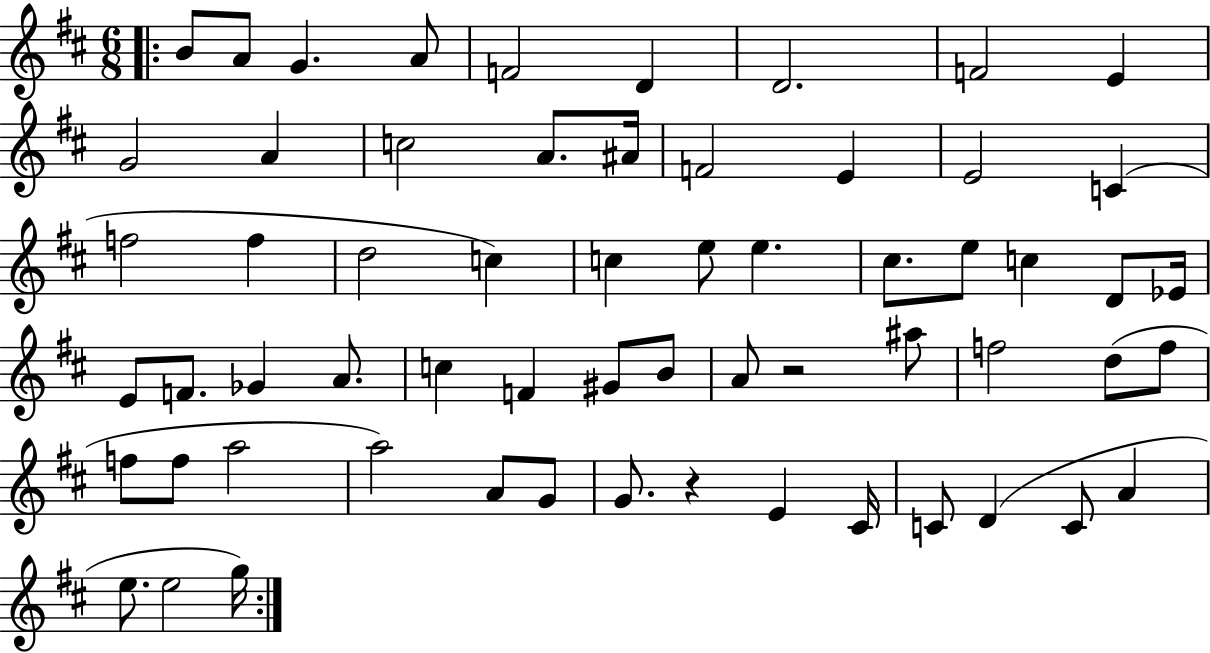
{
  \clef treble
  \numericTimeSignature
  \time 6/8
  \key d \major
  \repeat volta 2 { \bar ".|:" b'8 a'8 g'4. a'8 | f'2 d'4 | d'2. | f'2 e'4 | \break g'2 a'4 | c''2 a'8. ais'16 | f'2 e'4 | e'2 c'4( | \break f''2 f''4 | d''2 c''4) | c''4 e''8 e''4. | cis''8. e''8 c''4 d'8 ees'16 | \break e'8 f'8. ges'4 a'8. | c''4 f'4 gis'8 b'8 | a'8 r2 ais''8 | f''2 d''8( f''8 | \break f''8 f''8 a''2 | a''2) a'8 g'8 | g'8. r4 e'4 cis'16 | c'8 d'4( c'8 a'4 | \break e''8. e''2 g''16) | }
}